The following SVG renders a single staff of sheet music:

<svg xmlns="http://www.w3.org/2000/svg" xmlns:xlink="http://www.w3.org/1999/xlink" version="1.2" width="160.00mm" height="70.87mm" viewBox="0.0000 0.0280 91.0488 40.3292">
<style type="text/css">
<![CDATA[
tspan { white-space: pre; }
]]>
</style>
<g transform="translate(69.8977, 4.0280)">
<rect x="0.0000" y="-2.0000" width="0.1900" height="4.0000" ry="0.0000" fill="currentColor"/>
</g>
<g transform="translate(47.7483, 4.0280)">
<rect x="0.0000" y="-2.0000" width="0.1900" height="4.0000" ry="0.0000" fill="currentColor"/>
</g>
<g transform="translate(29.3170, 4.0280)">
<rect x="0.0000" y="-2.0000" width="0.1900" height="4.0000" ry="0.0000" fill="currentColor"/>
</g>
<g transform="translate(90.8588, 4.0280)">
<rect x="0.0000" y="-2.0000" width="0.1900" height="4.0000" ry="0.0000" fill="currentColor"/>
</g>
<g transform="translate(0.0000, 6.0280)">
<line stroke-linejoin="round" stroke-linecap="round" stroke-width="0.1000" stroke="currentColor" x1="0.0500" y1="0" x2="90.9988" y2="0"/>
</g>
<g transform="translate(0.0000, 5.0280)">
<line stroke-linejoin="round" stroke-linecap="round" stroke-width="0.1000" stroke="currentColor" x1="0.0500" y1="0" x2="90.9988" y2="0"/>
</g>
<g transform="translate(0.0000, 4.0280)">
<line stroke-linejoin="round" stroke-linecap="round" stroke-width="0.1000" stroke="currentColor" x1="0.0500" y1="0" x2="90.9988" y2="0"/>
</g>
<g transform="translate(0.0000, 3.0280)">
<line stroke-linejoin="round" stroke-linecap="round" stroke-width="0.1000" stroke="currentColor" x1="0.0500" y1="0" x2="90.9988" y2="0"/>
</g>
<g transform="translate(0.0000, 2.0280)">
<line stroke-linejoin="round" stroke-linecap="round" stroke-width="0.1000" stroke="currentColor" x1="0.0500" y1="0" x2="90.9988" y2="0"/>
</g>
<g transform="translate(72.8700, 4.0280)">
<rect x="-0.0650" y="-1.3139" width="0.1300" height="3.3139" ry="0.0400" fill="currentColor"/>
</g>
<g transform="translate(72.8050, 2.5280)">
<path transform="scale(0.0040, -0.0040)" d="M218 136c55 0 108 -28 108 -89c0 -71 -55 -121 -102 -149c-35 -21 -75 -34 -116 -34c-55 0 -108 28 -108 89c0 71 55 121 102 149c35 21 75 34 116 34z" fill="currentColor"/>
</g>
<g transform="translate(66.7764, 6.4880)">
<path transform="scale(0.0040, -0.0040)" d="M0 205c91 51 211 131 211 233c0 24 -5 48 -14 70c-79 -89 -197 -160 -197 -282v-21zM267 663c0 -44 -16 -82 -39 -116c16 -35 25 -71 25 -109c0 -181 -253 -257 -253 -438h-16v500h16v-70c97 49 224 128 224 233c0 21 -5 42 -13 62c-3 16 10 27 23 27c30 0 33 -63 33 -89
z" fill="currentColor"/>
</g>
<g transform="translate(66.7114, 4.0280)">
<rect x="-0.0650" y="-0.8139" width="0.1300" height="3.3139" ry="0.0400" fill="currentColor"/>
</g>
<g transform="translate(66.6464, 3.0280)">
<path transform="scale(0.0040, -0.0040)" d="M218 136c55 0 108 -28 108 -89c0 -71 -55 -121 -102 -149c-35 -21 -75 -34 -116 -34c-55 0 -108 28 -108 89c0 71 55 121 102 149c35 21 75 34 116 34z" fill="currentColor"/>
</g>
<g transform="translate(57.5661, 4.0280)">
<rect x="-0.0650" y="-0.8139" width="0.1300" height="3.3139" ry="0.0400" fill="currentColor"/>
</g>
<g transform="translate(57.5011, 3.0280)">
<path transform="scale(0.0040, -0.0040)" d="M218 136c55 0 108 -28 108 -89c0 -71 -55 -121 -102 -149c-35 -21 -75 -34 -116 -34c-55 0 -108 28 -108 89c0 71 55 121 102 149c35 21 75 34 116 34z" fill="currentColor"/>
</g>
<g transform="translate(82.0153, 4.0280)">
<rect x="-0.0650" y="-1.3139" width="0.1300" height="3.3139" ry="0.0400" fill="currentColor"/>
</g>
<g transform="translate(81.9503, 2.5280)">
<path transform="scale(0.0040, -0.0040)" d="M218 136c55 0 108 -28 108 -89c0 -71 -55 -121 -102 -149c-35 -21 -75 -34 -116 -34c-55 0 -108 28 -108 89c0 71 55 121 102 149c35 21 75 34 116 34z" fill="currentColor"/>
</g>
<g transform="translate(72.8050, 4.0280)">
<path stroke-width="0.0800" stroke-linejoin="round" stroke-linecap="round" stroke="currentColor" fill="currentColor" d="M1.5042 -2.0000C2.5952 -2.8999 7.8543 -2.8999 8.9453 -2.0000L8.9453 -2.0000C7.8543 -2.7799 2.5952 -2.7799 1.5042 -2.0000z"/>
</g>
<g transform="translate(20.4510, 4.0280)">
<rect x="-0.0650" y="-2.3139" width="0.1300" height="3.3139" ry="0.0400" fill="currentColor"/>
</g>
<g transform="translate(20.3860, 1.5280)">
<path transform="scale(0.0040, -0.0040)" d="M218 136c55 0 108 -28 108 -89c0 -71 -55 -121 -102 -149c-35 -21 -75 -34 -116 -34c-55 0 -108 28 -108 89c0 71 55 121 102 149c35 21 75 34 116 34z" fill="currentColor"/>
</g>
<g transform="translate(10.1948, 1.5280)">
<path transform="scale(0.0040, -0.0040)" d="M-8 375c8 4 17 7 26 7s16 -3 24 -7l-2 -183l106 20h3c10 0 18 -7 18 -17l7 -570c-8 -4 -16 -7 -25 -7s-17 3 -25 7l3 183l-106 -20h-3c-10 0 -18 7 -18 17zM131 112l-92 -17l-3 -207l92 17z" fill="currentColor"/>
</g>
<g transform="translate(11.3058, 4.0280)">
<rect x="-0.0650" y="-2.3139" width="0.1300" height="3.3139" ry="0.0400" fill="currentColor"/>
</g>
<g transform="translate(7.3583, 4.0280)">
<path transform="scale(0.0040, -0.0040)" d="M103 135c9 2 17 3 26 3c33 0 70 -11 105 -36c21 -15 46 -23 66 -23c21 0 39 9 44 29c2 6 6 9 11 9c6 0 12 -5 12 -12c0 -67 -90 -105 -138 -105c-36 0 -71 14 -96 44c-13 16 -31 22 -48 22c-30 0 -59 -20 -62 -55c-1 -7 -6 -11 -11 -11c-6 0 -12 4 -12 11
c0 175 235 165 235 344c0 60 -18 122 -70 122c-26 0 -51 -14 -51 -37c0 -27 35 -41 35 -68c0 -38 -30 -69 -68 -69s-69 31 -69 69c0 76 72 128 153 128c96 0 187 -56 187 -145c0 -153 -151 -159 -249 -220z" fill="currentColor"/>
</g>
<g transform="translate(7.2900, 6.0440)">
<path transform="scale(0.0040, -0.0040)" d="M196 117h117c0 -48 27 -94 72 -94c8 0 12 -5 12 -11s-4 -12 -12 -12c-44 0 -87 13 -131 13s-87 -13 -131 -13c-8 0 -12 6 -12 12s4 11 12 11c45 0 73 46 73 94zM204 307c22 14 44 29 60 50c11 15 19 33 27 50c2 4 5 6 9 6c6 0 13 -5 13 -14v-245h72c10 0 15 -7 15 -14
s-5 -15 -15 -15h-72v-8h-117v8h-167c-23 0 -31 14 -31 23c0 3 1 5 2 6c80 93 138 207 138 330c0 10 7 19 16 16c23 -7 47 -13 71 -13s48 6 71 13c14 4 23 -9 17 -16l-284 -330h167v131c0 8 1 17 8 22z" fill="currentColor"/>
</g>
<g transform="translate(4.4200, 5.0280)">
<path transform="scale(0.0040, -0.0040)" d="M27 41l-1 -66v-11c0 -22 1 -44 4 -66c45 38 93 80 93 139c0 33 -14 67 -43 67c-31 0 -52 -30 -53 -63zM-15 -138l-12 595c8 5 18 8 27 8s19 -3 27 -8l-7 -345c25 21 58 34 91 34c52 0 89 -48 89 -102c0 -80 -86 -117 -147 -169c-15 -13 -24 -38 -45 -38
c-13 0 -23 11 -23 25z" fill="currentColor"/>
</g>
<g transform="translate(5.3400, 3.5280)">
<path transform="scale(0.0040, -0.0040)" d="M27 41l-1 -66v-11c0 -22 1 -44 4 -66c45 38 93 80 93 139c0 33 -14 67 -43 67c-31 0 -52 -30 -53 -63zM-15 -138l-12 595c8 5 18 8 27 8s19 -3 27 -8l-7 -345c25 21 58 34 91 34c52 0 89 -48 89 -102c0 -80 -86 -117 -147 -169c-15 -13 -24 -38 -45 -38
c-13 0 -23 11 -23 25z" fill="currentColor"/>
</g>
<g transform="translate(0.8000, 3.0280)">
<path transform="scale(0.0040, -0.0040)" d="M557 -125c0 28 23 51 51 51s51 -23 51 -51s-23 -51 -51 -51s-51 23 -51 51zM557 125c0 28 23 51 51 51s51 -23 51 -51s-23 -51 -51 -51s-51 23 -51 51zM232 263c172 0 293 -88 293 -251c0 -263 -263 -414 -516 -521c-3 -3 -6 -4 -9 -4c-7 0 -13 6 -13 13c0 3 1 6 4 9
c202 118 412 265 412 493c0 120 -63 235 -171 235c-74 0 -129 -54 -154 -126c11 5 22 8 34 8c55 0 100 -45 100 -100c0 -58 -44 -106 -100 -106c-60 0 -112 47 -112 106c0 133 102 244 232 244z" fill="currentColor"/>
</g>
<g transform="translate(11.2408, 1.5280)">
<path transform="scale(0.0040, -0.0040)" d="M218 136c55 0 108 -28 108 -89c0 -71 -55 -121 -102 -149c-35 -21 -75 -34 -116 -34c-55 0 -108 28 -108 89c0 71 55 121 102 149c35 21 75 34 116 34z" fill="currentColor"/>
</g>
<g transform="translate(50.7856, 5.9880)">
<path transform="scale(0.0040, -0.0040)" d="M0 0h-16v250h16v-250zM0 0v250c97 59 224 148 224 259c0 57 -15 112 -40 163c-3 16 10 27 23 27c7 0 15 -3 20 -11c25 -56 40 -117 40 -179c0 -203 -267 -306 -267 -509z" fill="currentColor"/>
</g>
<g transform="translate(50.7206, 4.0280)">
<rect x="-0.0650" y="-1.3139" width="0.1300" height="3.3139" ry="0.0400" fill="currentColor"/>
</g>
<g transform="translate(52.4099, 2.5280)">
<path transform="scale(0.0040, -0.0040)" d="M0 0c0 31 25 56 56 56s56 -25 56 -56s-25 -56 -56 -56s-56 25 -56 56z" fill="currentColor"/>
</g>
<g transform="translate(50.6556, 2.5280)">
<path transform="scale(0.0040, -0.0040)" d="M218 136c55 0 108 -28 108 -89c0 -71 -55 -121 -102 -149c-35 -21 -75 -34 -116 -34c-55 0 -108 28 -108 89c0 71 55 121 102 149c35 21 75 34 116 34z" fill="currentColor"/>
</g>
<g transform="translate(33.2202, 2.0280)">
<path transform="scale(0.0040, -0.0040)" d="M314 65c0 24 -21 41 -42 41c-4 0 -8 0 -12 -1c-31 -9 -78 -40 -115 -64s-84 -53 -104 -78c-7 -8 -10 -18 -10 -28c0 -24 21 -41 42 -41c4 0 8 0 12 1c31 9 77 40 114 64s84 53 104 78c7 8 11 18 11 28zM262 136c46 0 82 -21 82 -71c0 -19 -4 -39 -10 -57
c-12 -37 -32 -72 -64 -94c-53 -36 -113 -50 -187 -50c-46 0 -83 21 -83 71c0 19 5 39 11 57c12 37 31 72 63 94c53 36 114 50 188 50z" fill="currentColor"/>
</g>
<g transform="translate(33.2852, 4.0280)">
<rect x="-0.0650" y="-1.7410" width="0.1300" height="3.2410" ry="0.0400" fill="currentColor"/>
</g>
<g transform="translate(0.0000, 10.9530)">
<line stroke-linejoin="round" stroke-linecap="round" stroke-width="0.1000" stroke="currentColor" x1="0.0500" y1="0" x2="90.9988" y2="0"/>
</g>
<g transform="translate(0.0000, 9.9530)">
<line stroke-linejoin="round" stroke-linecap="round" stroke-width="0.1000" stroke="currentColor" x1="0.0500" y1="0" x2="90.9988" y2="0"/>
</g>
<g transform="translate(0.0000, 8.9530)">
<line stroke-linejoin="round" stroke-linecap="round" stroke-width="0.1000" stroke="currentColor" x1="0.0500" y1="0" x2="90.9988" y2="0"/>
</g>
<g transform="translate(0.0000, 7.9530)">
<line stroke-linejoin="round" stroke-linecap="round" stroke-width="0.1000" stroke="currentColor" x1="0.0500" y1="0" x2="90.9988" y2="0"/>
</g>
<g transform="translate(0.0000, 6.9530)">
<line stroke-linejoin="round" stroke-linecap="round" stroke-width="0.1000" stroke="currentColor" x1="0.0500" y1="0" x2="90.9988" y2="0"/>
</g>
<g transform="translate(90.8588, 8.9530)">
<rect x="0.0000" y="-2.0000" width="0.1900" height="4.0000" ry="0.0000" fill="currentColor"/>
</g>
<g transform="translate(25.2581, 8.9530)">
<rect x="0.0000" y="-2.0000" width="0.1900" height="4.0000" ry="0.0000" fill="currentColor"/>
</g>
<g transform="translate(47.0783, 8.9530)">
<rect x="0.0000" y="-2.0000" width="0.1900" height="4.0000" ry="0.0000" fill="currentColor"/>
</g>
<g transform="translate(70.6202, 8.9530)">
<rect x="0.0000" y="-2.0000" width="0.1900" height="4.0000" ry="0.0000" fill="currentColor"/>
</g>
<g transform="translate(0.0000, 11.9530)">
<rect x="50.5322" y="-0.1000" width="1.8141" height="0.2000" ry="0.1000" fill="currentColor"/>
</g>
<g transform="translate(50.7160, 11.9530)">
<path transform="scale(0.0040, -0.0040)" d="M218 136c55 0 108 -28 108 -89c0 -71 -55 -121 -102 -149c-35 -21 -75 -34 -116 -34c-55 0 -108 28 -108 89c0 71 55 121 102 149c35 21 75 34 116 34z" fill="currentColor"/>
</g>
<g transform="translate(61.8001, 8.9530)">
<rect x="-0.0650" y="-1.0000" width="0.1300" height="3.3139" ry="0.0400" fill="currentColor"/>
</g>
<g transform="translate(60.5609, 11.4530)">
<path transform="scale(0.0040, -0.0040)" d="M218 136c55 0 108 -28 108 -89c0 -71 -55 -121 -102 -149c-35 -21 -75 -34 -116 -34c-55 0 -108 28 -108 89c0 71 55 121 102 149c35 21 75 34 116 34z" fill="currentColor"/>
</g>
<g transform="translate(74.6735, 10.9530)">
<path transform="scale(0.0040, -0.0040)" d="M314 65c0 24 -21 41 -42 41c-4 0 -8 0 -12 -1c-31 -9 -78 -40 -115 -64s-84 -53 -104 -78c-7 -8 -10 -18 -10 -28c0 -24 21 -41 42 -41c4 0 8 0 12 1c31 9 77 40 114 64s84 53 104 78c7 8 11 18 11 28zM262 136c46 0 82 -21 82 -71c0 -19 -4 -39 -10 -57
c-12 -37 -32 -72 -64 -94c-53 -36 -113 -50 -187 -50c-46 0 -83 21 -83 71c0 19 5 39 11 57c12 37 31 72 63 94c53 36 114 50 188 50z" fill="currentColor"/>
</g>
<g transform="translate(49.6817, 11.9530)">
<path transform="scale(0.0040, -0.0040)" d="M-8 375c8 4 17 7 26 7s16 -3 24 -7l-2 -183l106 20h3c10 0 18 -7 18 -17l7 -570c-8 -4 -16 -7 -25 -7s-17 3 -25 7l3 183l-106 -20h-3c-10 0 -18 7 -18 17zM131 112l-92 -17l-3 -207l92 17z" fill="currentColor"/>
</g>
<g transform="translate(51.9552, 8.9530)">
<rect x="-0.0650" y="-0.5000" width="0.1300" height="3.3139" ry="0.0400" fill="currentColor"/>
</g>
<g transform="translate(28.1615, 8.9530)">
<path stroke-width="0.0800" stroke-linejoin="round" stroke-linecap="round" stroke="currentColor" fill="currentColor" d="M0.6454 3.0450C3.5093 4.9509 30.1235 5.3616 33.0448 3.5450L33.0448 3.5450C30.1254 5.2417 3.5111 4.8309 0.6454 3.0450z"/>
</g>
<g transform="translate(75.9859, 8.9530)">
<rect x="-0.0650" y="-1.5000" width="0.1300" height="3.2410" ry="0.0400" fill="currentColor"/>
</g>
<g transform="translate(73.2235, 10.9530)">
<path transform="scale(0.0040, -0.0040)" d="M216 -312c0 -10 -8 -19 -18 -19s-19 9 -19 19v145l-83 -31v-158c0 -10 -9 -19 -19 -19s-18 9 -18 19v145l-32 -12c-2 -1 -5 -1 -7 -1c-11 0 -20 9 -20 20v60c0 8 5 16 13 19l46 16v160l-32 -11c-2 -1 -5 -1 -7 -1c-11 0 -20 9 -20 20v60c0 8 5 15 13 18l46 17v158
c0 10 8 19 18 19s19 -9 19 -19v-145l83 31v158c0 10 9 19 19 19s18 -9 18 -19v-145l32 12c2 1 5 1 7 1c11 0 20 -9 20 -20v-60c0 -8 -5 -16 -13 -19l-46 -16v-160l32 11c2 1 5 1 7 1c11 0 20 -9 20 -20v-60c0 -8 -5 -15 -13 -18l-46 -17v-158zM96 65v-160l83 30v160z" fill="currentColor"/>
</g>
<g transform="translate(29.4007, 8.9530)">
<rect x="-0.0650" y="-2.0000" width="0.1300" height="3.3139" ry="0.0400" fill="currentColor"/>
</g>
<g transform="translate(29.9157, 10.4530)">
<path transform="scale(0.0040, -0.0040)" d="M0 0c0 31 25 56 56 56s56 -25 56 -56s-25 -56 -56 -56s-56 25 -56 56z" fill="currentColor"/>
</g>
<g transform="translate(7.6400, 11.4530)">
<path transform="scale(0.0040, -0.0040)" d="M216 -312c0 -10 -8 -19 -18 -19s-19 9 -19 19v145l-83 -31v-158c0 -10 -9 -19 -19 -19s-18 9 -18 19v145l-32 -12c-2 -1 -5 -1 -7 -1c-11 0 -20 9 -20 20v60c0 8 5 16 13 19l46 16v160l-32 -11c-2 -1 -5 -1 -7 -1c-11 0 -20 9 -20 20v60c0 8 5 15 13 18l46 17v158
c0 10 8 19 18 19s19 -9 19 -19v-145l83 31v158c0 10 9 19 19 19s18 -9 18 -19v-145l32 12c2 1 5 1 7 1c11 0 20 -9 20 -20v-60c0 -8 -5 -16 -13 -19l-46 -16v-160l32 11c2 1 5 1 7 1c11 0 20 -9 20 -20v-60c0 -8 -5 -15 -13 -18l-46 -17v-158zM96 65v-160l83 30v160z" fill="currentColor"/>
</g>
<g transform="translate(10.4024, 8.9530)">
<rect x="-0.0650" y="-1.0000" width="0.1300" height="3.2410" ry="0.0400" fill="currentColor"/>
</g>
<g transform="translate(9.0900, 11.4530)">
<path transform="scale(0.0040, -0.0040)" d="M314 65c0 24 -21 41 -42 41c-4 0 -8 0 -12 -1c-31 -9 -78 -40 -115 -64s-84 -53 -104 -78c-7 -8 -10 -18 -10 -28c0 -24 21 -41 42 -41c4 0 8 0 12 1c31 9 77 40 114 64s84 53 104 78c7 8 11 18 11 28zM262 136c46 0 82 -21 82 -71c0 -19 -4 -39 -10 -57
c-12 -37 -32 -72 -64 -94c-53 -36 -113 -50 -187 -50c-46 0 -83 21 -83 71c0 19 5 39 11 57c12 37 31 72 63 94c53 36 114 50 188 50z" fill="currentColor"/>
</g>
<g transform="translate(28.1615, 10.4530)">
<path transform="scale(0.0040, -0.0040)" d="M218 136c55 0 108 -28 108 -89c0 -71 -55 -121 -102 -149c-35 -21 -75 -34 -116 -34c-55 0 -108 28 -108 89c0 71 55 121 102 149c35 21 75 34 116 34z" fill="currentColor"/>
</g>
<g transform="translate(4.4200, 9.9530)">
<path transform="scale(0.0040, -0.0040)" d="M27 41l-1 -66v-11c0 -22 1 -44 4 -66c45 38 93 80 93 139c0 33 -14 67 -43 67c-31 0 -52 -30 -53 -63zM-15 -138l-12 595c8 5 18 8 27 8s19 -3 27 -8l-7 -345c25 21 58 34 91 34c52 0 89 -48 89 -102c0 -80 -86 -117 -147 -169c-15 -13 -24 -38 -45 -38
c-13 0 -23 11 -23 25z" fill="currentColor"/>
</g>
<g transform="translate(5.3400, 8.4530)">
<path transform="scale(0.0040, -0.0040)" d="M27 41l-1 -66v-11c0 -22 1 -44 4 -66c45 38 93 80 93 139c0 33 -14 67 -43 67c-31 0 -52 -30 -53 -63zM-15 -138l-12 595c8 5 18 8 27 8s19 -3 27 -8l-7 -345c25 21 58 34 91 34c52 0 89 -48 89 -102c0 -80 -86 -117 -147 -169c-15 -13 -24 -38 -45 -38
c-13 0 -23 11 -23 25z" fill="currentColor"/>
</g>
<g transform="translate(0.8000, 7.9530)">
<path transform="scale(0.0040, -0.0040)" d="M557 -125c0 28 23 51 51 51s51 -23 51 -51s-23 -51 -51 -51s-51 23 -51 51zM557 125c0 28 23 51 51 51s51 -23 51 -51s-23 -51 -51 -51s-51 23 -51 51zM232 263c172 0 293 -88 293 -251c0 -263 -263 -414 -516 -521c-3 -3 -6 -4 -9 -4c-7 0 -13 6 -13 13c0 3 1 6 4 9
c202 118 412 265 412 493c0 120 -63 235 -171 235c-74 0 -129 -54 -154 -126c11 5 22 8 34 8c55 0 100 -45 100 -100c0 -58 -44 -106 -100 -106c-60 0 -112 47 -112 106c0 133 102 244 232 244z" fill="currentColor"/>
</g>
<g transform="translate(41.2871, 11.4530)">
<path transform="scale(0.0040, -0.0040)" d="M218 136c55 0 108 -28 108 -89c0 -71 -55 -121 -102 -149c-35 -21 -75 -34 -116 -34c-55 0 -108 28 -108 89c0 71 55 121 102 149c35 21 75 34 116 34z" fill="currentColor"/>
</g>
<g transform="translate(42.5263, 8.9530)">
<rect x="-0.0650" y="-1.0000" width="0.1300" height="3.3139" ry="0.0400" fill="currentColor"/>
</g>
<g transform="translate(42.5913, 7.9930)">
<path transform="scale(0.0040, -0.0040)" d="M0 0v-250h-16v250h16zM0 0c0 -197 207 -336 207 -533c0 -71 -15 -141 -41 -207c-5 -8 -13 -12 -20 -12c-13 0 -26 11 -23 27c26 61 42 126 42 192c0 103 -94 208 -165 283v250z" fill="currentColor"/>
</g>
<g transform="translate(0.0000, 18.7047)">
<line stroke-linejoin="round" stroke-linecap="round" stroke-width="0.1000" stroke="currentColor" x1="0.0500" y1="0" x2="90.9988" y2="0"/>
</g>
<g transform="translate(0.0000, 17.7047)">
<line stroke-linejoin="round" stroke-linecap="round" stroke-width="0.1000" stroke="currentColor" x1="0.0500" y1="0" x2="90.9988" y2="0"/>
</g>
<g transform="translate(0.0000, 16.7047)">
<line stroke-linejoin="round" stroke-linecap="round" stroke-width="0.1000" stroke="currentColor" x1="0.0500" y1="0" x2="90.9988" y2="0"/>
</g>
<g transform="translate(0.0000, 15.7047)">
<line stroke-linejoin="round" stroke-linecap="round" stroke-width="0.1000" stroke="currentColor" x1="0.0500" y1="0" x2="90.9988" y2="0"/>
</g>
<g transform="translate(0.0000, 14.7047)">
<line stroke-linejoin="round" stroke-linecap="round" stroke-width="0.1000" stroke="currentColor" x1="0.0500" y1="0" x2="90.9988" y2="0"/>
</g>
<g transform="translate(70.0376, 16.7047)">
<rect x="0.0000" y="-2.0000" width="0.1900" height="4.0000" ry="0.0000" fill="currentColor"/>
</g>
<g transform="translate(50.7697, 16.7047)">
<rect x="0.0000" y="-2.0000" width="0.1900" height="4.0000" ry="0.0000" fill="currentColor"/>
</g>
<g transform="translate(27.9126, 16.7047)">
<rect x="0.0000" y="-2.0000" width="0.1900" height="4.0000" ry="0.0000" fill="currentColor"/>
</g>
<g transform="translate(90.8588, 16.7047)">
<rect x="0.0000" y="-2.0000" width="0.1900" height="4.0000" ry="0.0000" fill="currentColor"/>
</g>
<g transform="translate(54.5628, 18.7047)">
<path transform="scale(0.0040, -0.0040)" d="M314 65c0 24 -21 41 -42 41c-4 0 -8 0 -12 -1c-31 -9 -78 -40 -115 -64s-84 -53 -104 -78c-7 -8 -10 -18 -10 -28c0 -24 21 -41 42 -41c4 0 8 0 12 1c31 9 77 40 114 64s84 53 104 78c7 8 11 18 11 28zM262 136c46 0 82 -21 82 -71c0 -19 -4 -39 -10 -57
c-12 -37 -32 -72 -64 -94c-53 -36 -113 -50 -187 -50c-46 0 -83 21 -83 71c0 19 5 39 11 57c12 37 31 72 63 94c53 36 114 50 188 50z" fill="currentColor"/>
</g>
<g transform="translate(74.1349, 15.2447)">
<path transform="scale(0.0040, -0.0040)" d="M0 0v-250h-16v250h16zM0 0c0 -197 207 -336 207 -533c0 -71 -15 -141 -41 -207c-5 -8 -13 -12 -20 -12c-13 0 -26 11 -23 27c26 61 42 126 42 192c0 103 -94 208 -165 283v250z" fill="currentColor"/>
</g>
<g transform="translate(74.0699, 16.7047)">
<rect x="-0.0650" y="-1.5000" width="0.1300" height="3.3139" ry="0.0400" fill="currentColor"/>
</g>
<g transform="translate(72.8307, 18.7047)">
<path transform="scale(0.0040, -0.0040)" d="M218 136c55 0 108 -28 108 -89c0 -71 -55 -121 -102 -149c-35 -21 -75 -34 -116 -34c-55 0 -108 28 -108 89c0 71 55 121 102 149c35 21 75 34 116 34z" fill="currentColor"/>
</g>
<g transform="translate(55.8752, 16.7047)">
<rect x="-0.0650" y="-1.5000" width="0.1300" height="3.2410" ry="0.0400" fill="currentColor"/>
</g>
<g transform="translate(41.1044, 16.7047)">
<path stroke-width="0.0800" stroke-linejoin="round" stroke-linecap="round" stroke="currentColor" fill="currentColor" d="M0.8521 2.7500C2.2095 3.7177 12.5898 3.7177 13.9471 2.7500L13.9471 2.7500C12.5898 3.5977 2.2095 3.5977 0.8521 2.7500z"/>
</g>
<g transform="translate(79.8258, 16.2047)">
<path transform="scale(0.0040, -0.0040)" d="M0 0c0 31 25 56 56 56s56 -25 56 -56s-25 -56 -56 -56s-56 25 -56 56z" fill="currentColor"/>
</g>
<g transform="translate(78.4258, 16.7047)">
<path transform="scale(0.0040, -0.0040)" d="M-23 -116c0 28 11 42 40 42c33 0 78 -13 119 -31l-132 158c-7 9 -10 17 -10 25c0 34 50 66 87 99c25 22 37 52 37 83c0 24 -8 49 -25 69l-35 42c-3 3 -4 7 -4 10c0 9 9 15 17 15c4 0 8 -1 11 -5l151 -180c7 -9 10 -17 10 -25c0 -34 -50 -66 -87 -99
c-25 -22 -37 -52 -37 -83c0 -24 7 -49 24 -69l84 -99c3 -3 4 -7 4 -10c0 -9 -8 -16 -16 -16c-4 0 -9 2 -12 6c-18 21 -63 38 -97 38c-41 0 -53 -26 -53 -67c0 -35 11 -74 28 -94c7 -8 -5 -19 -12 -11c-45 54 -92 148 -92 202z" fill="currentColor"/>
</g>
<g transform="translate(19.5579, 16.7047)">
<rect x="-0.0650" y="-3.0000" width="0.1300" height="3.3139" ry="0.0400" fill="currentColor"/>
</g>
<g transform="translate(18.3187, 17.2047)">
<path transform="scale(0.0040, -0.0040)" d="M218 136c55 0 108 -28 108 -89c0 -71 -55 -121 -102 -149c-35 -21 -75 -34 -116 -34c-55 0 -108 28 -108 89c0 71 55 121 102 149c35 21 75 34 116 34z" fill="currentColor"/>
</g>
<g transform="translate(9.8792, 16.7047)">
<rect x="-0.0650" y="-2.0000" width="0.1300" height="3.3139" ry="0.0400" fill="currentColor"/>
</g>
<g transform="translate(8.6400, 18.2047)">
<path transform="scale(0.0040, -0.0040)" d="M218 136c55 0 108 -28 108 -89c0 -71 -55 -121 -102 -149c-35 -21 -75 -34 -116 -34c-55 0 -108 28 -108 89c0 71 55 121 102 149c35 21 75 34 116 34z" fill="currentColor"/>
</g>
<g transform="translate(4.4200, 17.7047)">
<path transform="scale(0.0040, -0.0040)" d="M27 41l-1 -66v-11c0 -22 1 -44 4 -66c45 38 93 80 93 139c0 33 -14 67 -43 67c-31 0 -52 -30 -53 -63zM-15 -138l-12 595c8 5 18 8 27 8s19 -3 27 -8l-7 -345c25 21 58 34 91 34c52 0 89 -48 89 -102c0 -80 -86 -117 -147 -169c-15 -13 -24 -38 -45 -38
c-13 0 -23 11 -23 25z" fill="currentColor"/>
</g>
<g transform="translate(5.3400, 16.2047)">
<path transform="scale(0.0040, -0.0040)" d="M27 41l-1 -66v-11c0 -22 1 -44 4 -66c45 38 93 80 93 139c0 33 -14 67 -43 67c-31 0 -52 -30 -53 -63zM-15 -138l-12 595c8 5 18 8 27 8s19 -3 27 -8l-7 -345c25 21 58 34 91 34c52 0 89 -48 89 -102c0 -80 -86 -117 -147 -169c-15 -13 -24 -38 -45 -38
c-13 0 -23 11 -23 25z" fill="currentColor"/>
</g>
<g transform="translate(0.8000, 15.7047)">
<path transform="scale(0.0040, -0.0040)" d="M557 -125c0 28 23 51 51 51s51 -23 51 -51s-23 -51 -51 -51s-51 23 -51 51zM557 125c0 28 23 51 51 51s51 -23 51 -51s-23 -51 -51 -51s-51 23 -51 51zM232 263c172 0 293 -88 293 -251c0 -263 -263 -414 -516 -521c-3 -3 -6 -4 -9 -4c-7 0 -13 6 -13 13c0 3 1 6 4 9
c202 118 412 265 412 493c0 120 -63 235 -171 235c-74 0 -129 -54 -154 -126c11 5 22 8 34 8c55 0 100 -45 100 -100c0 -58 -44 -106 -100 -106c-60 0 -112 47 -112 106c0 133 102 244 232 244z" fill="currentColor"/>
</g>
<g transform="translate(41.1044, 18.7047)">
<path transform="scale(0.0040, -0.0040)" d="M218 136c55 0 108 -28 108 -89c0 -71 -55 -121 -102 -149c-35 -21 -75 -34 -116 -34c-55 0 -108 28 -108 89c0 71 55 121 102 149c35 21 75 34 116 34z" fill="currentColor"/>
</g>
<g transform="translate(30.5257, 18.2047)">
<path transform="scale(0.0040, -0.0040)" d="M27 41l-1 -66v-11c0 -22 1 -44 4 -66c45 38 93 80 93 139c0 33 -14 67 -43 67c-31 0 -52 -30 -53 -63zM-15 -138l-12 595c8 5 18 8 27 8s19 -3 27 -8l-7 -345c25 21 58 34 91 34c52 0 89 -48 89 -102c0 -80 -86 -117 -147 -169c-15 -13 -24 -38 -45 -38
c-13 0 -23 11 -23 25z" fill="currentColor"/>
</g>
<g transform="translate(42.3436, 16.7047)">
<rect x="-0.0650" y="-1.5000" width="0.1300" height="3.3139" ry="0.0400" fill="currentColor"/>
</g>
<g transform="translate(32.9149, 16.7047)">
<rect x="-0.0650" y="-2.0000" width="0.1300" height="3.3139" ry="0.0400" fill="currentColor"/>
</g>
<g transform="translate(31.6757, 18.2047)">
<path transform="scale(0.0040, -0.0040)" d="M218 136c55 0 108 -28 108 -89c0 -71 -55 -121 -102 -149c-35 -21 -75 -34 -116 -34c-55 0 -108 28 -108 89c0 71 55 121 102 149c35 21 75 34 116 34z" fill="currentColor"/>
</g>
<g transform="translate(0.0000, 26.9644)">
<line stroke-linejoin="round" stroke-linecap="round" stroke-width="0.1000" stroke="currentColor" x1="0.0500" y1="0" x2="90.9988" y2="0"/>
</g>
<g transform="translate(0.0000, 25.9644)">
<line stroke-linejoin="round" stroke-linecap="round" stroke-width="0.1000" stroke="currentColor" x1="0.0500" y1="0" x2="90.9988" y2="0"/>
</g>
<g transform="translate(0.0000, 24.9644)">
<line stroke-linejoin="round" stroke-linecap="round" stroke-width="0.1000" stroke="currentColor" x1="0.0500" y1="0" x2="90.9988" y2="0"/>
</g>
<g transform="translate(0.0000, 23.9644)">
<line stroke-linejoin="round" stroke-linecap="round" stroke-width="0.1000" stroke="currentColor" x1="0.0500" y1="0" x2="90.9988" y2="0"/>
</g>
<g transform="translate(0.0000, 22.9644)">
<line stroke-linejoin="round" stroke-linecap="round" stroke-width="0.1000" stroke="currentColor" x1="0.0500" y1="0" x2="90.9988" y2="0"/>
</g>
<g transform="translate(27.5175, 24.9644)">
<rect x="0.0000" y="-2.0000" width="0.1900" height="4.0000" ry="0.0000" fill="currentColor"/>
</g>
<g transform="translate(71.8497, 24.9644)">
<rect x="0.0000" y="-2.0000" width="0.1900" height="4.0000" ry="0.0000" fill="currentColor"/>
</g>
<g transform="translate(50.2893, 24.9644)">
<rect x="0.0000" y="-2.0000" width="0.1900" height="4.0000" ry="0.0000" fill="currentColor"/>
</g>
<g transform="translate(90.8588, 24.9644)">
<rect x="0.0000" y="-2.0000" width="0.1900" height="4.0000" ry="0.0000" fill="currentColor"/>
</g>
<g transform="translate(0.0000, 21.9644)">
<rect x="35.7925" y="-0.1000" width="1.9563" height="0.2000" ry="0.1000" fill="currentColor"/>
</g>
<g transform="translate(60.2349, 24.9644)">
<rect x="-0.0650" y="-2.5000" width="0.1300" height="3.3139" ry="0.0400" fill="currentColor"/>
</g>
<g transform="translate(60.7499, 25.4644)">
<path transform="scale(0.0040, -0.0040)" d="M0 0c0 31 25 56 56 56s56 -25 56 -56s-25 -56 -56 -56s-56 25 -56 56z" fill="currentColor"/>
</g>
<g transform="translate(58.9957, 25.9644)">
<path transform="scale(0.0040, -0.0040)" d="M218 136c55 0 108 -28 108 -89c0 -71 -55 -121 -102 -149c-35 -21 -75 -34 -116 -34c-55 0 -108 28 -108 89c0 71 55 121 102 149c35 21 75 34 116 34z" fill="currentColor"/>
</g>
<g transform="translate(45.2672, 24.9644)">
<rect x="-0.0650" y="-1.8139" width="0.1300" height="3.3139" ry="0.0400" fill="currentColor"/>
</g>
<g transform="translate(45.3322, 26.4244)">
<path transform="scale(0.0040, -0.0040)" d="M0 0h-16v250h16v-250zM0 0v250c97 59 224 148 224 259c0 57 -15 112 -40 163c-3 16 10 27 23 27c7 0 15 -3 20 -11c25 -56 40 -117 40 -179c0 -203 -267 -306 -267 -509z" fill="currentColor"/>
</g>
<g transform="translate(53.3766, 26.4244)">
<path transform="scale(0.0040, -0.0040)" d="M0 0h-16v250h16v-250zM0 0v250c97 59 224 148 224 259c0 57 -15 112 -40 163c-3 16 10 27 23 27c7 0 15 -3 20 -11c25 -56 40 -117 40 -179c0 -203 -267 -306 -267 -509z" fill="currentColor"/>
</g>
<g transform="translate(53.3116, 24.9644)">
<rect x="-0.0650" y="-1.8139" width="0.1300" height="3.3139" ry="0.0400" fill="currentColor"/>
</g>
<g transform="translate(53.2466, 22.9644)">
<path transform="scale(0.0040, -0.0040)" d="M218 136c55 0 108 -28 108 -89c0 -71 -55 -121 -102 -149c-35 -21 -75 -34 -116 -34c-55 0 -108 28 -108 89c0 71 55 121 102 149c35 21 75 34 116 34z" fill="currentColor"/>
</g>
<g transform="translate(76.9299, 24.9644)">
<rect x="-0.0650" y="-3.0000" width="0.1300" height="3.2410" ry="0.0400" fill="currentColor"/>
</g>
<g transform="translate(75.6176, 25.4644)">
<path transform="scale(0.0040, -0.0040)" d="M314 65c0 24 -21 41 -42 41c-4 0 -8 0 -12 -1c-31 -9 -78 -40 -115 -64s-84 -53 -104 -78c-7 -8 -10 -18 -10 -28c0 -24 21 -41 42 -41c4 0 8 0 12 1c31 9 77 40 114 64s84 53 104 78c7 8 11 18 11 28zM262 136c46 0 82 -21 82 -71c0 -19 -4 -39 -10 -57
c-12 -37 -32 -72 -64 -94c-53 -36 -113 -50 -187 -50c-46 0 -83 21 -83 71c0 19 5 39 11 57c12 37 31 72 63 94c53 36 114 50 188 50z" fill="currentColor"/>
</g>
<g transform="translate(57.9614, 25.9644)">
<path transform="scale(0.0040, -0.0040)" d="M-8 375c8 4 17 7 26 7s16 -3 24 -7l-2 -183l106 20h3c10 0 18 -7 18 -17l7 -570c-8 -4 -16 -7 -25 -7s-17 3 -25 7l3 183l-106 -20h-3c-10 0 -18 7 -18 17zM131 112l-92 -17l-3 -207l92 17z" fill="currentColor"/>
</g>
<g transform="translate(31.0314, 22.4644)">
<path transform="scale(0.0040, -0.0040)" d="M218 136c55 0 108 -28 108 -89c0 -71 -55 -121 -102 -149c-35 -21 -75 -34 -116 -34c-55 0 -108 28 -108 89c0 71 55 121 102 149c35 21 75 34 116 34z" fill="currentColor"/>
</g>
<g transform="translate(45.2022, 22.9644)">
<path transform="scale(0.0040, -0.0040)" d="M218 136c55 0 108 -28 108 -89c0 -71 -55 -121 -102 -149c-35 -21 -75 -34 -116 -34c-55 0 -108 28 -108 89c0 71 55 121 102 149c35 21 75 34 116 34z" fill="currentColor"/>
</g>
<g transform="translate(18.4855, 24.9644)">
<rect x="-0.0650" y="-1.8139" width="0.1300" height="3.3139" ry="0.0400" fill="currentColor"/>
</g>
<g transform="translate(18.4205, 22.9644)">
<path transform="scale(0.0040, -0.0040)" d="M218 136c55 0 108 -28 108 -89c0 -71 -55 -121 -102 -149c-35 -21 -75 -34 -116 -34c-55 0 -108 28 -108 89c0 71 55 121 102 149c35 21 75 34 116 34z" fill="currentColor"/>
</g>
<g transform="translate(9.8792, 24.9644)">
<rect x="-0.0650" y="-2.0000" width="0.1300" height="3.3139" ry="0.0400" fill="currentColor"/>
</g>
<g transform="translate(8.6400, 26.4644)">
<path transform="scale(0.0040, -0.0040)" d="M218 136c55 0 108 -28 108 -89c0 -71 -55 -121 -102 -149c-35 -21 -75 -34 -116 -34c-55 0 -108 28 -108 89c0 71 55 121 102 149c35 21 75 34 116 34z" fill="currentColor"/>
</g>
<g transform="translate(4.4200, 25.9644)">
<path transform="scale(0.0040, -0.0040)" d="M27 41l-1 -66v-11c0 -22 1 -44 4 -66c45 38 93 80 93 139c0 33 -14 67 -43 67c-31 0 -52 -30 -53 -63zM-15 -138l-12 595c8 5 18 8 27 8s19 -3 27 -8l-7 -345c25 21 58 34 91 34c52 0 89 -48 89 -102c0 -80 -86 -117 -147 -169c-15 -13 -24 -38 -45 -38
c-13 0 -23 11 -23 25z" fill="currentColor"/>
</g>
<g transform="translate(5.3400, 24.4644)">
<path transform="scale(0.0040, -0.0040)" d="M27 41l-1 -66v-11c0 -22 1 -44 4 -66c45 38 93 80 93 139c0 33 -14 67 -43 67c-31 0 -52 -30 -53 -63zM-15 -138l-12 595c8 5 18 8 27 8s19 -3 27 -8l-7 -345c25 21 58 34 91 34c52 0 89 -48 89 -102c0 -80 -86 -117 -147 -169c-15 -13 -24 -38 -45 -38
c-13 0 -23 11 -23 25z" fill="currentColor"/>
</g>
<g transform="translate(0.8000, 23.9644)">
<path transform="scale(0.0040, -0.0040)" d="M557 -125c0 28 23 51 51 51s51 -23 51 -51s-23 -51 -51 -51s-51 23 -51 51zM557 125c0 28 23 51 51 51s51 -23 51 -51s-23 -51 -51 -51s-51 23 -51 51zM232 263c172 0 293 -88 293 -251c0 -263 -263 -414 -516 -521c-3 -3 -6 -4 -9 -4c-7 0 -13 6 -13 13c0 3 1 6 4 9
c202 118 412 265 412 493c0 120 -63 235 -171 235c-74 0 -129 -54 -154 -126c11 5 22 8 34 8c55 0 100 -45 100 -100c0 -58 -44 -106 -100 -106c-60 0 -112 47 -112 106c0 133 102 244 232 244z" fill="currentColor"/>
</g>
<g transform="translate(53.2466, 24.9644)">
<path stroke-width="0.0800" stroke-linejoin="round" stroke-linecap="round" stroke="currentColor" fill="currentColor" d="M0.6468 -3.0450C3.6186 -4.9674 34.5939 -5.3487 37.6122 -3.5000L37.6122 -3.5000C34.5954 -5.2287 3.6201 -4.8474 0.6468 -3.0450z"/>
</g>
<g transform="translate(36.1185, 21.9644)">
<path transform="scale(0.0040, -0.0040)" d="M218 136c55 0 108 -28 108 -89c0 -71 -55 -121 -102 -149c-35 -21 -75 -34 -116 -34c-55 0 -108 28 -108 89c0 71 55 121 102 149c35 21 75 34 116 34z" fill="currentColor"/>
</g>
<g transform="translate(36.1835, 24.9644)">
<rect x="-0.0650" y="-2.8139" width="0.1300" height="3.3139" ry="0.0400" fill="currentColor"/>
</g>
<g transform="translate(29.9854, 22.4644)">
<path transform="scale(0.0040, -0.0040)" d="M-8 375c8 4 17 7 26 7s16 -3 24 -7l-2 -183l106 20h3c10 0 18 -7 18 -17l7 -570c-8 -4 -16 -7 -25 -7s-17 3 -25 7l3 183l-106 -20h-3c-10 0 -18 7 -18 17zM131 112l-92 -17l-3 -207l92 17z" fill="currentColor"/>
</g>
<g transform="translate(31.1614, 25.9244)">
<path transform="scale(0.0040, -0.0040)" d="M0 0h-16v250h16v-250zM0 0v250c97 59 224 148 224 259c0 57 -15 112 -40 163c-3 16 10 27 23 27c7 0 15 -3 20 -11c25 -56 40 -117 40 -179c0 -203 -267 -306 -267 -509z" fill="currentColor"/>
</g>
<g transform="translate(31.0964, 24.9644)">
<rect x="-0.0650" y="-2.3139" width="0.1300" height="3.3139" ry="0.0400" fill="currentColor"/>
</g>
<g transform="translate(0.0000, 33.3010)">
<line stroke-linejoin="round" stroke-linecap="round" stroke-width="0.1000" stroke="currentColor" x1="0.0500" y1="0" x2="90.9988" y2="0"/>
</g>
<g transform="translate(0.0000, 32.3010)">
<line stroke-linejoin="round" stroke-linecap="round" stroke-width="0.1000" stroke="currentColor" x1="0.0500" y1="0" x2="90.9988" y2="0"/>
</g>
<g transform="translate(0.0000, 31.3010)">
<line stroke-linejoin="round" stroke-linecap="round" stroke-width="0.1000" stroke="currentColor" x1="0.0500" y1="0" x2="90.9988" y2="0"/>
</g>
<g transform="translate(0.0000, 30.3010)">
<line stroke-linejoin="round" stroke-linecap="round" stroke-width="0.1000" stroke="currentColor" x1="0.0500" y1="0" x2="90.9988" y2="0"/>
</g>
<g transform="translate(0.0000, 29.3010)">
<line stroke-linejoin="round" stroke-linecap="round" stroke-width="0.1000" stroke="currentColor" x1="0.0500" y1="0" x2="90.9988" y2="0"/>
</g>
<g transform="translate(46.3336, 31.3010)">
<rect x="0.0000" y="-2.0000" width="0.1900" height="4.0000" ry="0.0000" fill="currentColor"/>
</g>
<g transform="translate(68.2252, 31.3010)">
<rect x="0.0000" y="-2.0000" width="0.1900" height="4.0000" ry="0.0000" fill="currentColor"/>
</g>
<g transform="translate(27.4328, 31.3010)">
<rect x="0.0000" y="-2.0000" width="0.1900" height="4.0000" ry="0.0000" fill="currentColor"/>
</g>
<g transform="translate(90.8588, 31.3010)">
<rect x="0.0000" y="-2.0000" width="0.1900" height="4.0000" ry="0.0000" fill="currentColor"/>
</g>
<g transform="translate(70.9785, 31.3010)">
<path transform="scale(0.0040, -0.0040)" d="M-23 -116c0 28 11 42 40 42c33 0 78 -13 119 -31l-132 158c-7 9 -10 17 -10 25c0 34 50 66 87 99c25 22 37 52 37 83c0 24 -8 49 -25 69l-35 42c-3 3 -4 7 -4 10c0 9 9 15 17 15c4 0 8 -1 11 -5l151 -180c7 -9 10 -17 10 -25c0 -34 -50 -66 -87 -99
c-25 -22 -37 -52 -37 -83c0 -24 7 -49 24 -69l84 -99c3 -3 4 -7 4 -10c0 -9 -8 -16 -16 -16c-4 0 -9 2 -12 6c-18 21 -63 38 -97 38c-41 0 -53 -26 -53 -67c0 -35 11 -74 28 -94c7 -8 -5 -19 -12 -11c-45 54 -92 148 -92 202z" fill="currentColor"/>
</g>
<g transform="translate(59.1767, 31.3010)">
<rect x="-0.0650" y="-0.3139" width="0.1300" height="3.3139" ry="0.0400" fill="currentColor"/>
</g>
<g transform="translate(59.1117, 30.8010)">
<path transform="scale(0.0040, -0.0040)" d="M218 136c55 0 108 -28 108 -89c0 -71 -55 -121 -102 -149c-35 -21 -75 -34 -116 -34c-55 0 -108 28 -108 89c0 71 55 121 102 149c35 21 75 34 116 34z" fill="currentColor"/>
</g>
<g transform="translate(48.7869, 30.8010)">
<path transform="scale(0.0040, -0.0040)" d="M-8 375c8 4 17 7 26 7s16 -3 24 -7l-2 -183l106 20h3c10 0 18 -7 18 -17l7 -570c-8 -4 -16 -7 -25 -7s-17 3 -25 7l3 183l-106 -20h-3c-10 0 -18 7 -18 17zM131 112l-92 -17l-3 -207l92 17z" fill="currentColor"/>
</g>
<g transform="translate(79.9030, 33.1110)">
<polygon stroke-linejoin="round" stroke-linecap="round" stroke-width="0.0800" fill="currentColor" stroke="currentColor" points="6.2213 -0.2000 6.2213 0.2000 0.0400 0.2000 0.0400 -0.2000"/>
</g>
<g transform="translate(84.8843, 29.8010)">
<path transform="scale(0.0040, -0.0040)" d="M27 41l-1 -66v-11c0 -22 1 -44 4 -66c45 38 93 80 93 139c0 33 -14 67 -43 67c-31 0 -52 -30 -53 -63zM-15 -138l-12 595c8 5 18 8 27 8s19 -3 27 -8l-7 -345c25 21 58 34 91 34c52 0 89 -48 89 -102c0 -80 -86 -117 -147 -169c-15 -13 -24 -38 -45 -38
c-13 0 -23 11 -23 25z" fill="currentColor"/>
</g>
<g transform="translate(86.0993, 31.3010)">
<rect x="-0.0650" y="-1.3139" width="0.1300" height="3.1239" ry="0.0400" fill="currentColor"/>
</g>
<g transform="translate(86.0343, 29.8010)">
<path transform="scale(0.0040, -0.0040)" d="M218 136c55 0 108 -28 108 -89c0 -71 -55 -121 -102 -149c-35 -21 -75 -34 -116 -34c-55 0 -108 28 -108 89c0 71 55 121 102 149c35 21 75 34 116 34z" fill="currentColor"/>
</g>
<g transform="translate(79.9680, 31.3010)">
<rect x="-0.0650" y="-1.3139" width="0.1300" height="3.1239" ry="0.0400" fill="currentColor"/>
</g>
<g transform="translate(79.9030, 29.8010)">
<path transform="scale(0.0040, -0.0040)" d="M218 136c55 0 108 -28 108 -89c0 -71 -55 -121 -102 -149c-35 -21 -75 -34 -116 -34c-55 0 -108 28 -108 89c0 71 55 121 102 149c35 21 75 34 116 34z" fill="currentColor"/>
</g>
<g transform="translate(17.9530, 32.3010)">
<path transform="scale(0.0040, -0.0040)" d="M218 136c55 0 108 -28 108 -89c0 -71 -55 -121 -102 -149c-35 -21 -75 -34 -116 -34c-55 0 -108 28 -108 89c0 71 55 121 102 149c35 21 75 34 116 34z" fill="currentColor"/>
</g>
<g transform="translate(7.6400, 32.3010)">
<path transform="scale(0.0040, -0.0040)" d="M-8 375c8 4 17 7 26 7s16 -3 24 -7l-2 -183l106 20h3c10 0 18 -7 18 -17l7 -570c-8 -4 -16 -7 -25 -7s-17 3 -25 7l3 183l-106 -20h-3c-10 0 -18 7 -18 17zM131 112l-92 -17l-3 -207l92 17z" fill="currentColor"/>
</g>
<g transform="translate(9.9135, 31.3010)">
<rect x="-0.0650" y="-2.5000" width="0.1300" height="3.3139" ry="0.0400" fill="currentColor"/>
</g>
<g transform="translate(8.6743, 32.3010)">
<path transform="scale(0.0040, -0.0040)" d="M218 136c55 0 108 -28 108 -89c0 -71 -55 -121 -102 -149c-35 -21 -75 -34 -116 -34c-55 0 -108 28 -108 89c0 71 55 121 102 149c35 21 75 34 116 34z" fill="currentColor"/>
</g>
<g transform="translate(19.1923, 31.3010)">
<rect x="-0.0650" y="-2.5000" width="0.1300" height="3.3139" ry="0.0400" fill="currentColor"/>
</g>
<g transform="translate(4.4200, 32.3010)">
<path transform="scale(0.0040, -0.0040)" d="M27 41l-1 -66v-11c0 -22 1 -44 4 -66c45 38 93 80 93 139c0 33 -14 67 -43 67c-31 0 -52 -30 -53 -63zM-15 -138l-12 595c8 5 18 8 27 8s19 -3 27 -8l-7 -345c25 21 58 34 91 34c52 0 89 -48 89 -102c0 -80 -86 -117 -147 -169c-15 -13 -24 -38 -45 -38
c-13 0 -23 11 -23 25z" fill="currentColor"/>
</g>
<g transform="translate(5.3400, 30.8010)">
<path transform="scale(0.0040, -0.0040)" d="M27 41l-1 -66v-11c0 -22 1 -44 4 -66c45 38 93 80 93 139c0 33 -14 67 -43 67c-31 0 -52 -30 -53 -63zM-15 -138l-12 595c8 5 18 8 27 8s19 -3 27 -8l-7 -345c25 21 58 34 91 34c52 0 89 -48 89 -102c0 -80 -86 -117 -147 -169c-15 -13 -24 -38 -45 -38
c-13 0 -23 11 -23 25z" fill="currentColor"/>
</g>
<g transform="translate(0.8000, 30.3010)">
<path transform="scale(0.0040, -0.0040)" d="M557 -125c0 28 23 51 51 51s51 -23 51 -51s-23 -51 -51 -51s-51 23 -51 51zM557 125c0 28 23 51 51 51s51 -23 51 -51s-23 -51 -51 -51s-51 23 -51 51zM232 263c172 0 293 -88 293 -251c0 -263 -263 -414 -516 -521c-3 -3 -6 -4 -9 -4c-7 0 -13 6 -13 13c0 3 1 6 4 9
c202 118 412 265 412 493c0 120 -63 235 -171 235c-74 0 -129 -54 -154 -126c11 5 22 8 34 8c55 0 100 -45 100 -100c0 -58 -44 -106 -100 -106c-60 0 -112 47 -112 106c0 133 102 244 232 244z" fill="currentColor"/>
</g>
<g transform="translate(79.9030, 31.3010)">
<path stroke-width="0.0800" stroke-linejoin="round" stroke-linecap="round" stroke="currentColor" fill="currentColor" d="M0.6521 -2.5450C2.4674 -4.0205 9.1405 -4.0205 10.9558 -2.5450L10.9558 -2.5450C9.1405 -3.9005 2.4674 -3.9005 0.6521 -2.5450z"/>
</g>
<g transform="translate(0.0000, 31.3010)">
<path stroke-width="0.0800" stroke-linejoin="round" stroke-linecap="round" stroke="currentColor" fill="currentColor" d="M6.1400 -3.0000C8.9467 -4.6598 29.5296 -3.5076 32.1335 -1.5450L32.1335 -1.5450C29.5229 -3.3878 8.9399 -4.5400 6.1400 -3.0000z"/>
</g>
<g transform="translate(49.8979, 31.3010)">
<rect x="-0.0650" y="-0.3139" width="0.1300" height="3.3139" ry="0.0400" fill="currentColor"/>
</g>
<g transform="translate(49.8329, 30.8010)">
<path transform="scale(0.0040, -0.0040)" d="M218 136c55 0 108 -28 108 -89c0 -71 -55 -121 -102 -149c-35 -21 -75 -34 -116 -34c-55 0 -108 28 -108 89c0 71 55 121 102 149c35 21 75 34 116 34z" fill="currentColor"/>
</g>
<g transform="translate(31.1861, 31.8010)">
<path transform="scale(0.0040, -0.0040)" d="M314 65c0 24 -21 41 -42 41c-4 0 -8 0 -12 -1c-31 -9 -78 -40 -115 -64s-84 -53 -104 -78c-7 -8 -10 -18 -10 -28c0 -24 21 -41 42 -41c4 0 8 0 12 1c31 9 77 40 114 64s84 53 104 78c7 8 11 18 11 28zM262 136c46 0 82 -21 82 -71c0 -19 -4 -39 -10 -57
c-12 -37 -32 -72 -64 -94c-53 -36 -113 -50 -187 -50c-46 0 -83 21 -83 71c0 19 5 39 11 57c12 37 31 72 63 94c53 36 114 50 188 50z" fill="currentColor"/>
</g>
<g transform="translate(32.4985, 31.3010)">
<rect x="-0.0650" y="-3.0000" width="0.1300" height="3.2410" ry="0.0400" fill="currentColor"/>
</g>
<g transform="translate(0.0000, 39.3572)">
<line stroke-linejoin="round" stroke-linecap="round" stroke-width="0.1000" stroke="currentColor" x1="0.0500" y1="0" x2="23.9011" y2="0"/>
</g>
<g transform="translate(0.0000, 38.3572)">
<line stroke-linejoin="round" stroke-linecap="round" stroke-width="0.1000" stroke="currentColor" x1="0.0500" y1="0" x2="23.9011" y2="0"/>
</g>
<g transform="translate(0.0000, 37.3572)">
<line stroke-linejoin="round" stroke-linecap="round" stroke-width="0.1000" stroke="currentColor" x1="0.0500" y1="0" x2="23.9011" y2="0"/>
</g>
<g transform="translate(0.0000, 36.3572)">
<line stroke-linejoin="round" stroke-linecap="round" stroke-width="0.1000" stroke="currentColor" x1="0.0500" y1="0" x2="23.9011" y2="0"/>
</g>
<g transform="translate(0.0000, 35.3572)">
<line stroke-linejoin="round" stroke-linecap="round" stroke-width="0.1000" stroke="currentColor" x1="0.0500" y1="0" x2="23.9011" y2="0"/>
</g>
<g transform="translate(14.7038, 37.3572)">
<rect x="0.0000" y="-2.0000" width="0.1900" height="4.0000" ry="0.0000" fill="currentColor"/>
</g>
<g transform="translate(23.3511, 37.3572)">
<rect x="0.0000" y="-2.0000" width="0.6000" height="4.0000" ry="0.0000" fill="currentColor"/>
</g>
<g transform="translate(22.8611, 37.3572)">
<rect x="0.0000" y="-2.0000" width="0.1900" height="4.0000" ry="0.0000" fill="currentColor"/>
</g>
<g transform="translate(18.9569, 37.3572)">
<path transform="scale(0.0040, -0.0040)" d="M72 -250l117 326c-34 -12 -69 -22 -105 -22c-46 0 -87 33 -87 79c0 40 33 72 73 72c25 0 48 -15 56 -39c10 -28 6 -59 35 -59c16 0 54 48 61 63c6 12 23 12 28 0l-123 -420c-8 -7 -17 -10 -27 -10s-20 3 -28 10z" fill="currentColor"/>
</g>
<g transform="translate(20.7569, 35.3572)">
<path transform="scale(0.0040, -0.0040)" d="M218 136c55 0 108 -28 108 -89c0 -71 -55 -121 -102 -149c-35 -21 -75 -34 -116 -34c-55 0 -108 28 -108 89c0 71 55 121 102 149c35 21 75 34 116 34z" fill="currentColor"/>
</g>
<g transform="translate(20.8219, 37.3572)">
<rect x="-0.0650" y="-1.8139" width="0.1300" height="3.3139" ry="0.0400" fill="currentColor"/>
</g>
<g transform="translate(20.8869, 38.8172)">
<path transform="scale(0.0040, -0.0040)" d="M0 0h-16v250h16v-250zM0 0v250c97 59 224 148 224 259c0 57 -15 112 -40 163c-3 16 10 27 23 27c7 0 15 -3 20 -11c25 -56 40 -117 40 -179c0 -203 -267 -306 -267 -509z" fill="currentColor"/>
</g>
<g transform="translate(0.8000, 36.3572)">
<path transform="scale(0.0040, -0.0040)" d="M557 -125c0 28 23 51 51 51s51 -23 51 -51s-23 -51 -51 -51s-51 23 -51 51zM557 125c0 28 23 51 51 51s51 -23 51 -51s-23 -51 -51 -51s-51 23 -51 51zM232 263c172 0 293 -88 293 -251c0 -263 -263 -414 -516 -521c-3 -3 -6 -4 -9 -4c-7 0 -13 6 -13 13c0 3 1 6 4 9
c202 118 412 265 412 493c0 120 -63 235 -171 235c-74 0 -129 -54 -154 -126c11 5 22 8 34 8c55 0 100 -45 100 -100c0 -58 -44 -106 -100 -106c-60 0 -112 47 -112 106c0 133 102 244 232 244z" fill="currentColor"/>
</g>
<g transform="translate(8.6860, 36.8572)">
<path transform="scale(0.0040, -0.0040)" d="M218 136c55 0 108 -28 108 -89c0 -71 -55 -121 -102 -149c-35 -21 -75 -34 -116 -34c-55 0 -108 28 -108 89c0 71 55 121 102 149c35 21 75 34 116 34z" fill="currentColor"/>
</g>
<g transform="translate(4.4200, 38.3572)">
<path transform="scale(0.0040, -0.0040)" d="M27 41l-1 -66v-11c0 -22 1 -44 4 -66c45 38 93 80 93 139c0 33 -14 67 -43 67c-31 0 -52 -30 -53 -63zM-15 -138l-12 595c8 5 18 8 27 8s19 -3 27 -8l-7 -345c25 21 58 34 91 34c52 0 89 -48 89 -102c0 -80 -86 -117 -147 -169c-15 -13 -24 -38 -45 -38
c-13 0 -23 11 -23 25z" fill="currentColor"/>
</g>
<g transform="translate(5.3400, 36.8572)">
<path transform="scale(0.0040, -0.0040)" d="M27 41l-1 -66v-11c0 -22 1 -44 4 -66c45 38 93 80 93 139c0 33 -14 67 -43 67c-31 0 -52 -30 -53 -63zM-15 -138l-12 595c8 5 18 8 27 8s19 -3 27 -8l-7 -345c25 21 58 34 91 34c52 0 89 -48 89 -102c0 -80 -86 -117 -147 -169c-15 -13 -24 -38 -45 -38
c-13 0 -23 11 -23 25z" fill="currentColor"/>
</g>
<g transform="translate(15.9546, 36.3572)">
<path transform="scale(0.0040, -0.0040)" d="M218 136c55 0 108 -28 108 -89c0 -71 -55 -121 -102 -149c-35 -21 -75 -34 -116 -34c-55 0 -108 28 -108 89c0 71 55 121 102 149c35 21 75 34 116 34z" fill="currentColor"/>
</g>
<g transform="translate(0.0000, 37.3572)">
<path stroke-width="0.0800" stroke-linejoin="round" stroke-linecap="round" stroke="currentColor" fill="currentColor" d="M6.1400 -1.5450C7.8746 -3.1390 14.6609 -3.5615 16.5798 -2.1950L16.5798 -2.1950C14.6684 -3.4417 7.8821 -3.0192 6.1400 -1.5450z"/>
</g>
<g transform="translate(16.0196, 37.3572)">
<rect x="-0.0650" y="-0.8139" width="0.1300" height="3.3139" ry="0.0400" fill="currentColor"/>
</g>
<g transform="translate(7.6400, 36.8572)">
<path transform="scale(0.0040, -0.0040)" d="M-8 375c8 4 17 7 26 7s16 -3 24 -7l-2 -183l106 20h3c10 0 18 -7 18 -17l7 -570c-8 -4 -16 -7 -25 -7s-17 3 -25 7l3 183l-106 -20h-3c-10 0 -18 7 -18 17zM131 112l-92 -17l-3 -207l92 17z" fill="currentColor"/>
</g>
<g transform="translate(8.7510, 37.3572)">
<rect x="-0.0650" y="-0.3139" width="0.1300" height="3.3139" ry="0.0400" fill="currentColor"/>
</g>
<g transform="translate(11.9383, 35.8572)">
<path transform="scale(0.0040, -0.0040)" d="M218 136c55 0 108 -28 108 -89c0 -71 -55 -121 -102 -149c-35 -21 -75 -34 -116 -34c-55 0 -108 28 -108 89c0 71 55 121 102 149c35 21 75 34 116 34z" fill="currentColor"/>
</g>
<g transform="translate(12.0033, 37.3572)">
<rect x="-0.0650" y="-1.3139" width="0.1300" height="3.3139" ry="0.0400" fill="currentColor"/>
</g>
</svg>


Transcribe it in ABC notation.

X:1
T:
M:2/4
L:1/8
K:Bb clef=bass
=B,2 =B,2 | A,4 | G,3/2 F,2 F,/2 | G,2- G,2 |
^F,,4 | (A,,3 F,, | =E,,2 F,,2) | ^G,,4 |
A,,2 C,2 | _A,,2 G,,2- | G,,4 | G,, z3 |
A,,2 A,2 | =B, C2 A, | (A, =B,,3 | C,4 |
=B,,2 =B,,2 | C,4) | =E,2 =E,2 | z2 (G, _G, |
=E,2 G,2 | F,2) z A, |]